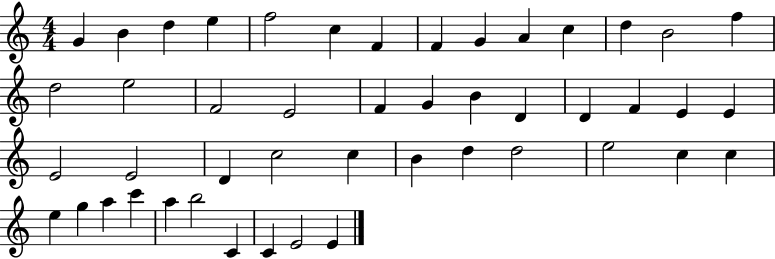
G4/q B4/q D5/q E5/q F5/h C5/q F4/q F4/q G4/q A4/q C5/q D5/q B4/h F5/q D5/h E5/h F4/h E4/h F4/q G4/q B4/q D4/q D4/q F4/q E4/q E4/q E4/h E4/h D4/q C5/h C5/q B4/q D5/q D5/h E5/h C5/q C5/q E5/q G5/q A5/q C6/q A5/q B5/h C4/q C4/q E4/h E4/q